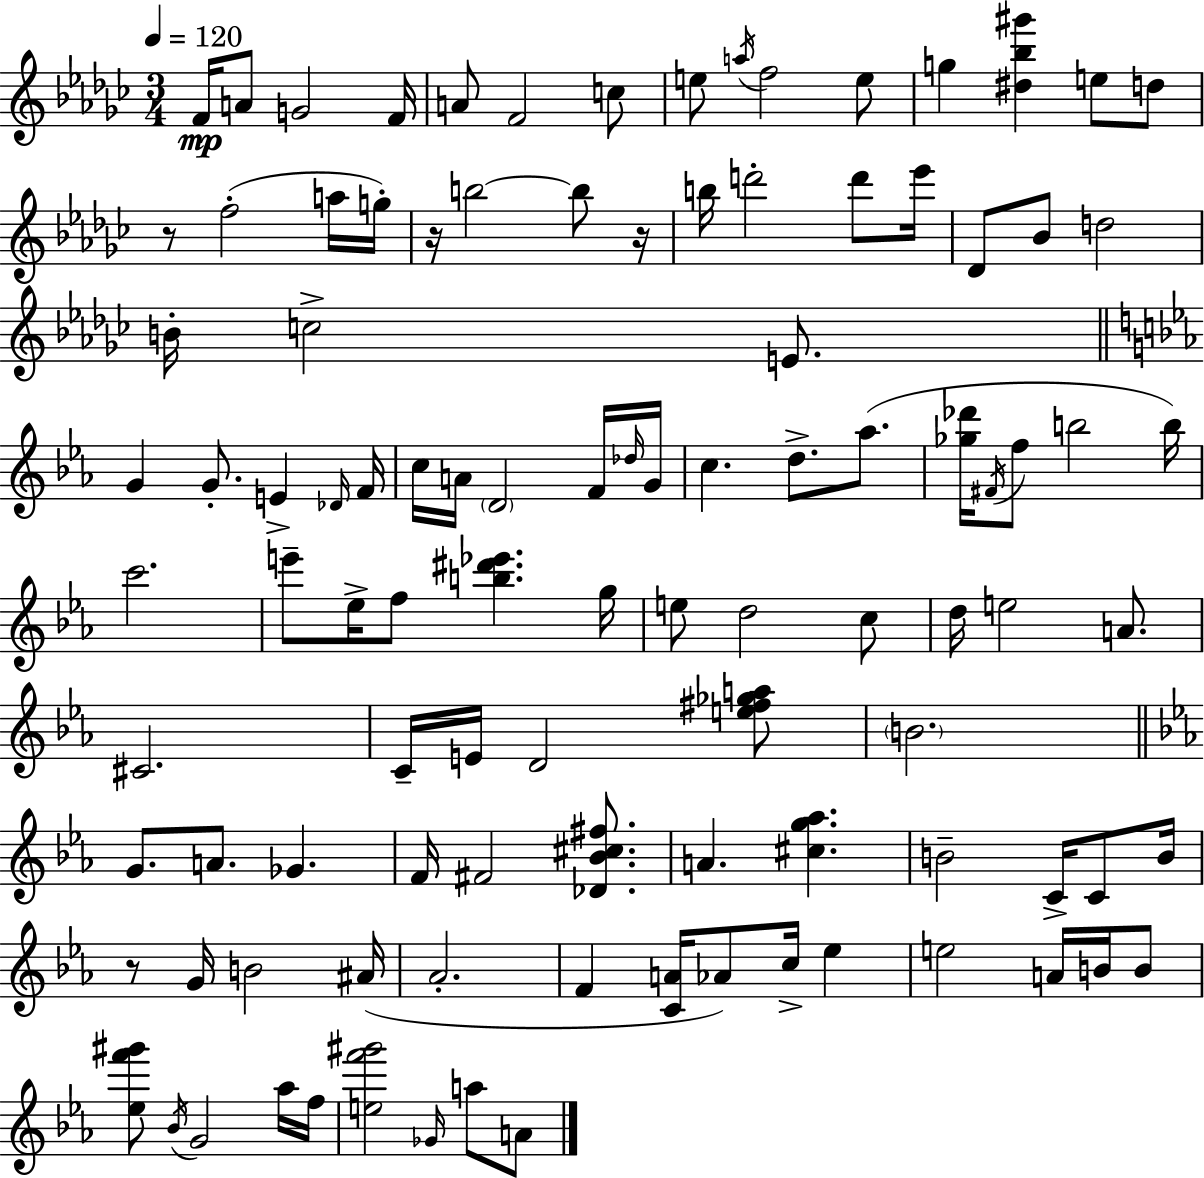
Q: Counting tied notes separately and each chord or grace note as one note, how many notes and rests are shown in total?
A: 105